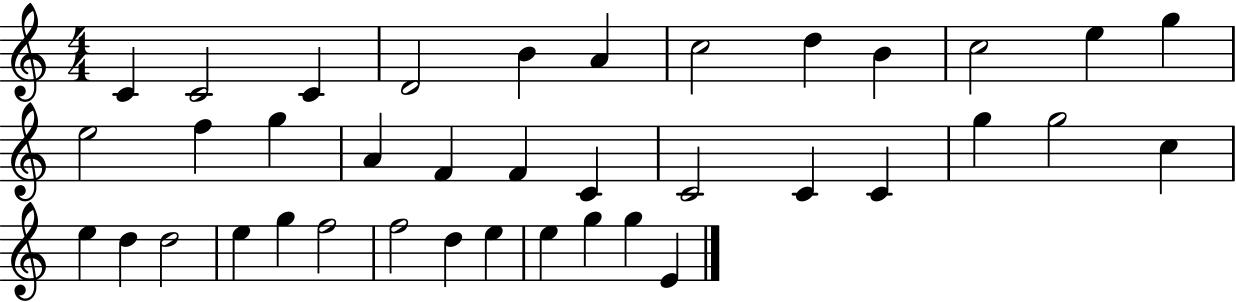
X:1
T:
M:4/4
L:1/8
K:C
C2 C4 C2 | D4 B2 A2 | c4 d2 B2 | c4 e2 g2 |
e4 f2 g2 | A2 F2 F2 C2 | C4 C2 C2 | g2 g4 c2 |
e2 d2 d4 | e2 g2 f4 | f4 d2 e2 | e2 g2 g2 E2 |]